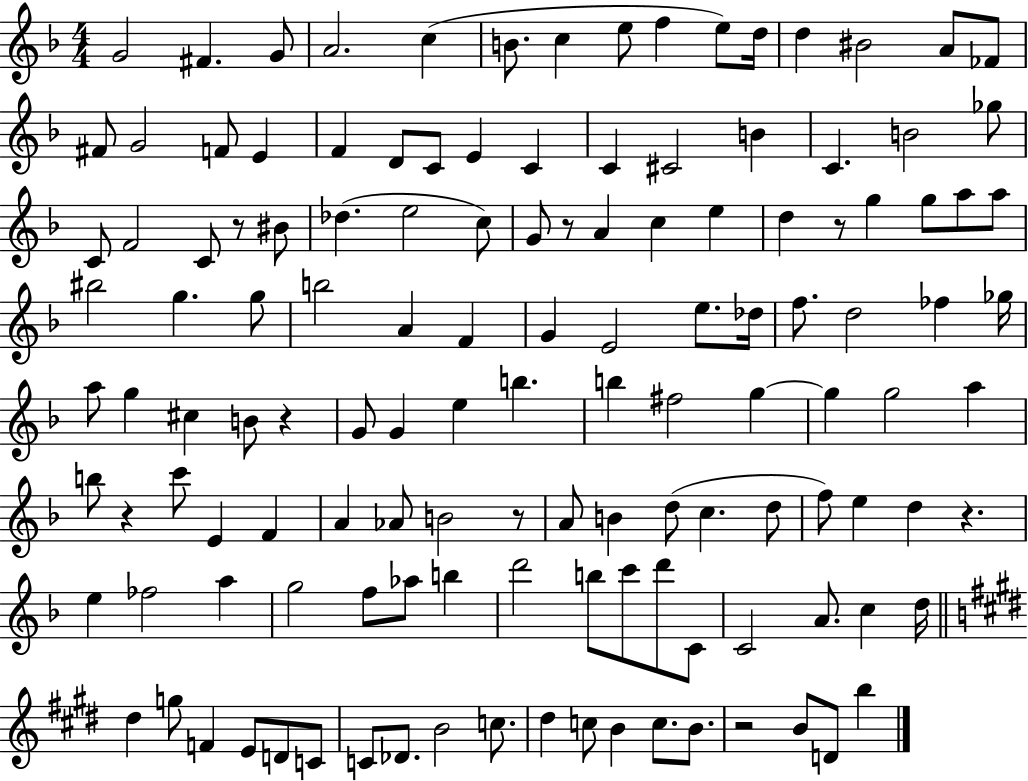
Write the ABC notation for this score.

X:1
T:
M:4/4
L:1/8
K:F
G4 ^F3 G | A6 (c2 | =B3/2 c2 e f2 e) d/2 | d2 ^B4 A _F |
^F G4 =F E2 | F2 D C E2 C2 | C2 ^C4 =B2 | C3 =B4 _g |
C F4 C z ^B | (_d3 e4 c) | G z A2 c2 e2 | d2 z g2 g a a |
^b4 g3 g | =b4 A2 F2 | G2 E4 e3/2 _d/2 | f3/2 d4 _f2 _g/2 |
a g2 ^c2 =B z2 | G G2 e2 =b3 | =b2 ^f4 g2- | g2 g4 a2 |
=b z2 c' E2 F2 | A2 _A =B4 z | A =B2 (d c3 d | f) e2 d2 z3 |
e2 _f4 a2 | g4 f _a =b2 | d'4 =b c' d' C | C4 A3/2 c2 d/2 ||
K:E
d2 =g =F2 E =D =C | =C _D3/2 B4 =c3/2 | d2 =c B2 =c3/2 B3/2 | z4 B =D b2 |]